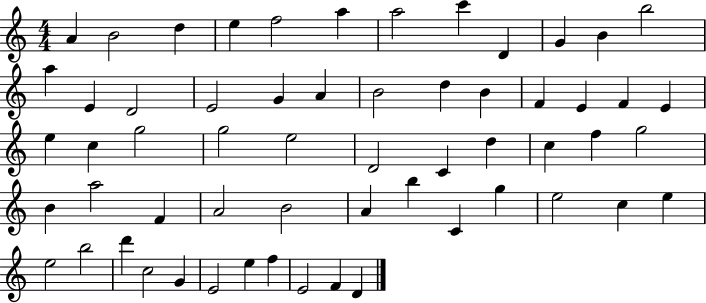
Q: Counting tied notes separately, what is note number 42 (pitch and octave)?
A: A4